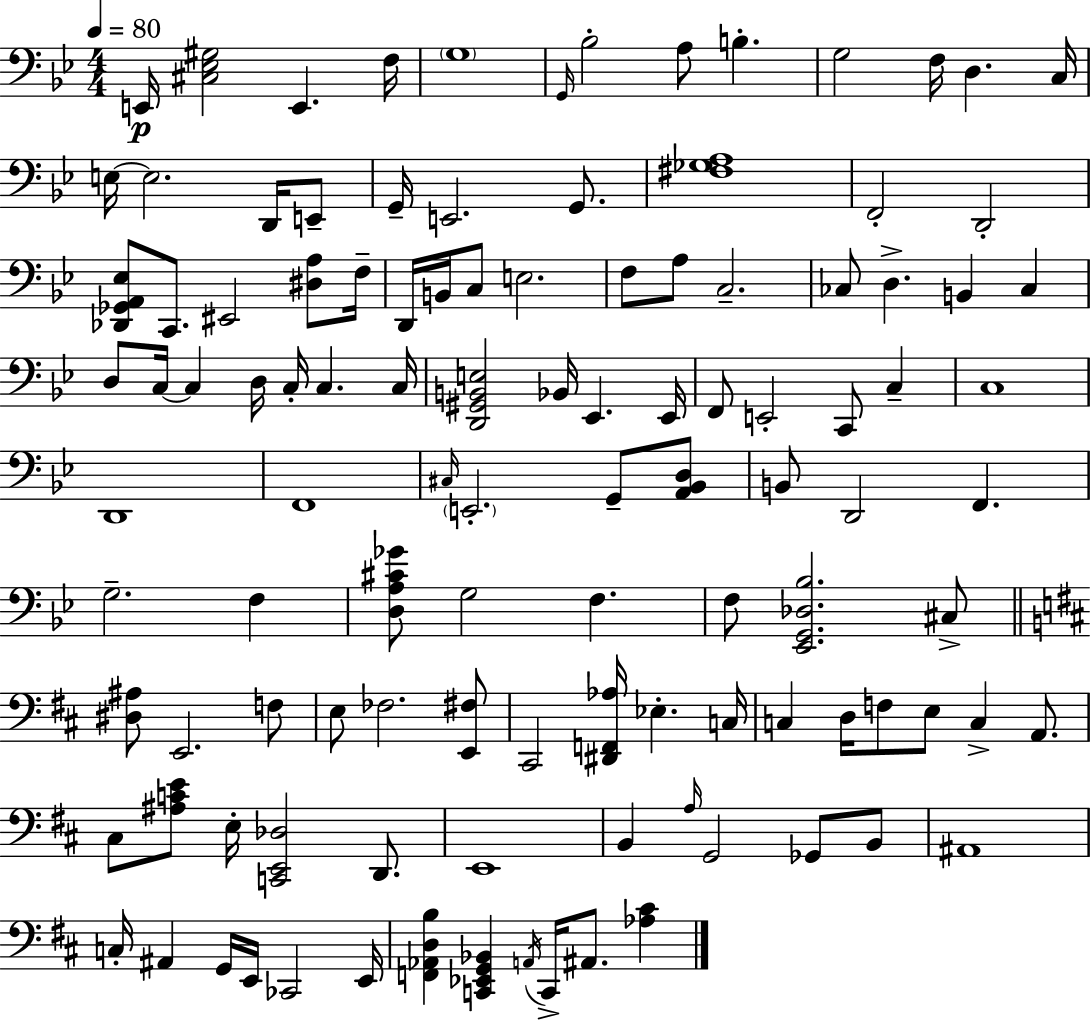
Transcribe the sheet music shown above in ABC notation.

X:1
T:
M:4/4
L:1/8
Q:1/4=80
K:Bb clef=bass
!p!=E,,/2 [^C,_E,^G,]4 =E,,3 F,/2 | G,8 | {G,,/2} .B,4 A, .=B,3 | G,4 F,/2 D,3 C,/2 |
=E,/2- =E,6 D,,/2 !tenuto!=E,, | !tenuto!G,,/2 =E,,6 G,,3/2 | [^F,_G,A,]8 | .F,,4 .D,,4 |
[_D,,_G,,A,,E,] C,,3/2 ^E,,4 [^D,A,] !tenuto!F,/2 | D,,/2 =B,,/2 C, =E,6 | F, A, !tenuto!C,6 | _C, !accent!D,3 =B,,2 _C,2 |
D, C,/2- C,2 D,/2 .C,/2 C,3 C,/2 | [D,,^G,,=B,,=E,]4 _B,,/2 _E,,3 _E,,/2 | F,, .=E,,4 C,, !tenuto!C,2 | C,8 |
D,,8 | F,,8 | {^C,/2} .=E,,6 !tenuto!G,, [A,,B,,D,] | =B,, D,,4 F,,3 |
!tenuto!G,6 F,2 | [D,A,^C_G] =G,4 F,3 | F, [E,,G,,_D,B,]6 !accent!^C, ||
K:D clef=bass
[^D,^A,] E,,6 =F, | E, _F,6 [E,,^F,] | C,,4 [^D,,=F,,_A,]/2 ._E,3 =C,/2 | =C,2 D,/2 =F, E, !accent!=C,2 A,,3/2 |
C, [^A,=CE] .E,/2 [=C,,E,,_D,]4 =D,,3/2 | E,,8 | B,,2 {A,/2} G,,4 _G,, B,, | ^A,,8 |
.=C,/2 ^A,,2 G,,/2 E,,/2 _C,,4 E,,/2 | [=F,,_A,,D,B,]2 [=C,,_E,,G,,_B,,]2 {/=A,,/2} !accent!=C,,/2 ^A,,3/2 [_A,^C]2 |]